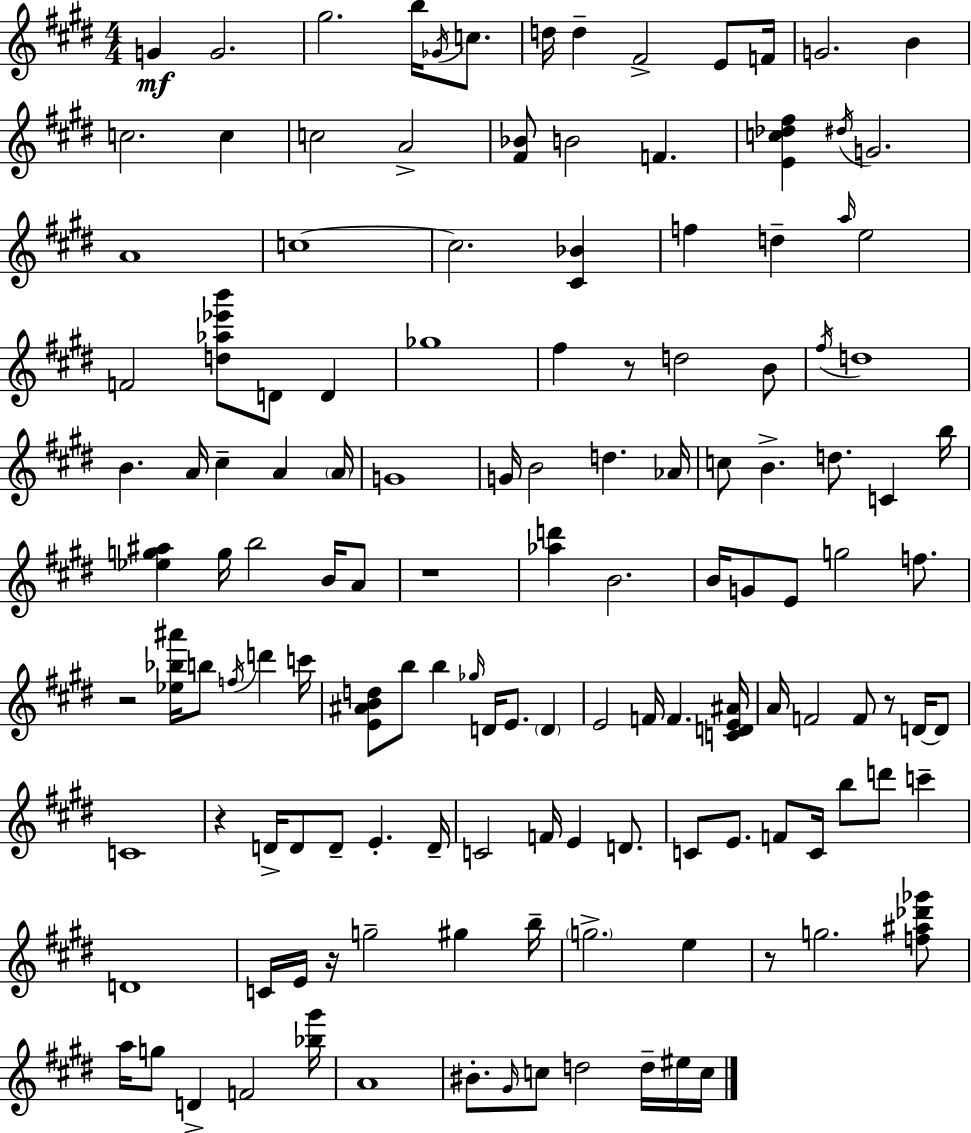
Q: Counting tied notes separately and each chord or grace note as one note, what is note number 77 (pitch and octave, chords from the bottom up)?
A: Gb5